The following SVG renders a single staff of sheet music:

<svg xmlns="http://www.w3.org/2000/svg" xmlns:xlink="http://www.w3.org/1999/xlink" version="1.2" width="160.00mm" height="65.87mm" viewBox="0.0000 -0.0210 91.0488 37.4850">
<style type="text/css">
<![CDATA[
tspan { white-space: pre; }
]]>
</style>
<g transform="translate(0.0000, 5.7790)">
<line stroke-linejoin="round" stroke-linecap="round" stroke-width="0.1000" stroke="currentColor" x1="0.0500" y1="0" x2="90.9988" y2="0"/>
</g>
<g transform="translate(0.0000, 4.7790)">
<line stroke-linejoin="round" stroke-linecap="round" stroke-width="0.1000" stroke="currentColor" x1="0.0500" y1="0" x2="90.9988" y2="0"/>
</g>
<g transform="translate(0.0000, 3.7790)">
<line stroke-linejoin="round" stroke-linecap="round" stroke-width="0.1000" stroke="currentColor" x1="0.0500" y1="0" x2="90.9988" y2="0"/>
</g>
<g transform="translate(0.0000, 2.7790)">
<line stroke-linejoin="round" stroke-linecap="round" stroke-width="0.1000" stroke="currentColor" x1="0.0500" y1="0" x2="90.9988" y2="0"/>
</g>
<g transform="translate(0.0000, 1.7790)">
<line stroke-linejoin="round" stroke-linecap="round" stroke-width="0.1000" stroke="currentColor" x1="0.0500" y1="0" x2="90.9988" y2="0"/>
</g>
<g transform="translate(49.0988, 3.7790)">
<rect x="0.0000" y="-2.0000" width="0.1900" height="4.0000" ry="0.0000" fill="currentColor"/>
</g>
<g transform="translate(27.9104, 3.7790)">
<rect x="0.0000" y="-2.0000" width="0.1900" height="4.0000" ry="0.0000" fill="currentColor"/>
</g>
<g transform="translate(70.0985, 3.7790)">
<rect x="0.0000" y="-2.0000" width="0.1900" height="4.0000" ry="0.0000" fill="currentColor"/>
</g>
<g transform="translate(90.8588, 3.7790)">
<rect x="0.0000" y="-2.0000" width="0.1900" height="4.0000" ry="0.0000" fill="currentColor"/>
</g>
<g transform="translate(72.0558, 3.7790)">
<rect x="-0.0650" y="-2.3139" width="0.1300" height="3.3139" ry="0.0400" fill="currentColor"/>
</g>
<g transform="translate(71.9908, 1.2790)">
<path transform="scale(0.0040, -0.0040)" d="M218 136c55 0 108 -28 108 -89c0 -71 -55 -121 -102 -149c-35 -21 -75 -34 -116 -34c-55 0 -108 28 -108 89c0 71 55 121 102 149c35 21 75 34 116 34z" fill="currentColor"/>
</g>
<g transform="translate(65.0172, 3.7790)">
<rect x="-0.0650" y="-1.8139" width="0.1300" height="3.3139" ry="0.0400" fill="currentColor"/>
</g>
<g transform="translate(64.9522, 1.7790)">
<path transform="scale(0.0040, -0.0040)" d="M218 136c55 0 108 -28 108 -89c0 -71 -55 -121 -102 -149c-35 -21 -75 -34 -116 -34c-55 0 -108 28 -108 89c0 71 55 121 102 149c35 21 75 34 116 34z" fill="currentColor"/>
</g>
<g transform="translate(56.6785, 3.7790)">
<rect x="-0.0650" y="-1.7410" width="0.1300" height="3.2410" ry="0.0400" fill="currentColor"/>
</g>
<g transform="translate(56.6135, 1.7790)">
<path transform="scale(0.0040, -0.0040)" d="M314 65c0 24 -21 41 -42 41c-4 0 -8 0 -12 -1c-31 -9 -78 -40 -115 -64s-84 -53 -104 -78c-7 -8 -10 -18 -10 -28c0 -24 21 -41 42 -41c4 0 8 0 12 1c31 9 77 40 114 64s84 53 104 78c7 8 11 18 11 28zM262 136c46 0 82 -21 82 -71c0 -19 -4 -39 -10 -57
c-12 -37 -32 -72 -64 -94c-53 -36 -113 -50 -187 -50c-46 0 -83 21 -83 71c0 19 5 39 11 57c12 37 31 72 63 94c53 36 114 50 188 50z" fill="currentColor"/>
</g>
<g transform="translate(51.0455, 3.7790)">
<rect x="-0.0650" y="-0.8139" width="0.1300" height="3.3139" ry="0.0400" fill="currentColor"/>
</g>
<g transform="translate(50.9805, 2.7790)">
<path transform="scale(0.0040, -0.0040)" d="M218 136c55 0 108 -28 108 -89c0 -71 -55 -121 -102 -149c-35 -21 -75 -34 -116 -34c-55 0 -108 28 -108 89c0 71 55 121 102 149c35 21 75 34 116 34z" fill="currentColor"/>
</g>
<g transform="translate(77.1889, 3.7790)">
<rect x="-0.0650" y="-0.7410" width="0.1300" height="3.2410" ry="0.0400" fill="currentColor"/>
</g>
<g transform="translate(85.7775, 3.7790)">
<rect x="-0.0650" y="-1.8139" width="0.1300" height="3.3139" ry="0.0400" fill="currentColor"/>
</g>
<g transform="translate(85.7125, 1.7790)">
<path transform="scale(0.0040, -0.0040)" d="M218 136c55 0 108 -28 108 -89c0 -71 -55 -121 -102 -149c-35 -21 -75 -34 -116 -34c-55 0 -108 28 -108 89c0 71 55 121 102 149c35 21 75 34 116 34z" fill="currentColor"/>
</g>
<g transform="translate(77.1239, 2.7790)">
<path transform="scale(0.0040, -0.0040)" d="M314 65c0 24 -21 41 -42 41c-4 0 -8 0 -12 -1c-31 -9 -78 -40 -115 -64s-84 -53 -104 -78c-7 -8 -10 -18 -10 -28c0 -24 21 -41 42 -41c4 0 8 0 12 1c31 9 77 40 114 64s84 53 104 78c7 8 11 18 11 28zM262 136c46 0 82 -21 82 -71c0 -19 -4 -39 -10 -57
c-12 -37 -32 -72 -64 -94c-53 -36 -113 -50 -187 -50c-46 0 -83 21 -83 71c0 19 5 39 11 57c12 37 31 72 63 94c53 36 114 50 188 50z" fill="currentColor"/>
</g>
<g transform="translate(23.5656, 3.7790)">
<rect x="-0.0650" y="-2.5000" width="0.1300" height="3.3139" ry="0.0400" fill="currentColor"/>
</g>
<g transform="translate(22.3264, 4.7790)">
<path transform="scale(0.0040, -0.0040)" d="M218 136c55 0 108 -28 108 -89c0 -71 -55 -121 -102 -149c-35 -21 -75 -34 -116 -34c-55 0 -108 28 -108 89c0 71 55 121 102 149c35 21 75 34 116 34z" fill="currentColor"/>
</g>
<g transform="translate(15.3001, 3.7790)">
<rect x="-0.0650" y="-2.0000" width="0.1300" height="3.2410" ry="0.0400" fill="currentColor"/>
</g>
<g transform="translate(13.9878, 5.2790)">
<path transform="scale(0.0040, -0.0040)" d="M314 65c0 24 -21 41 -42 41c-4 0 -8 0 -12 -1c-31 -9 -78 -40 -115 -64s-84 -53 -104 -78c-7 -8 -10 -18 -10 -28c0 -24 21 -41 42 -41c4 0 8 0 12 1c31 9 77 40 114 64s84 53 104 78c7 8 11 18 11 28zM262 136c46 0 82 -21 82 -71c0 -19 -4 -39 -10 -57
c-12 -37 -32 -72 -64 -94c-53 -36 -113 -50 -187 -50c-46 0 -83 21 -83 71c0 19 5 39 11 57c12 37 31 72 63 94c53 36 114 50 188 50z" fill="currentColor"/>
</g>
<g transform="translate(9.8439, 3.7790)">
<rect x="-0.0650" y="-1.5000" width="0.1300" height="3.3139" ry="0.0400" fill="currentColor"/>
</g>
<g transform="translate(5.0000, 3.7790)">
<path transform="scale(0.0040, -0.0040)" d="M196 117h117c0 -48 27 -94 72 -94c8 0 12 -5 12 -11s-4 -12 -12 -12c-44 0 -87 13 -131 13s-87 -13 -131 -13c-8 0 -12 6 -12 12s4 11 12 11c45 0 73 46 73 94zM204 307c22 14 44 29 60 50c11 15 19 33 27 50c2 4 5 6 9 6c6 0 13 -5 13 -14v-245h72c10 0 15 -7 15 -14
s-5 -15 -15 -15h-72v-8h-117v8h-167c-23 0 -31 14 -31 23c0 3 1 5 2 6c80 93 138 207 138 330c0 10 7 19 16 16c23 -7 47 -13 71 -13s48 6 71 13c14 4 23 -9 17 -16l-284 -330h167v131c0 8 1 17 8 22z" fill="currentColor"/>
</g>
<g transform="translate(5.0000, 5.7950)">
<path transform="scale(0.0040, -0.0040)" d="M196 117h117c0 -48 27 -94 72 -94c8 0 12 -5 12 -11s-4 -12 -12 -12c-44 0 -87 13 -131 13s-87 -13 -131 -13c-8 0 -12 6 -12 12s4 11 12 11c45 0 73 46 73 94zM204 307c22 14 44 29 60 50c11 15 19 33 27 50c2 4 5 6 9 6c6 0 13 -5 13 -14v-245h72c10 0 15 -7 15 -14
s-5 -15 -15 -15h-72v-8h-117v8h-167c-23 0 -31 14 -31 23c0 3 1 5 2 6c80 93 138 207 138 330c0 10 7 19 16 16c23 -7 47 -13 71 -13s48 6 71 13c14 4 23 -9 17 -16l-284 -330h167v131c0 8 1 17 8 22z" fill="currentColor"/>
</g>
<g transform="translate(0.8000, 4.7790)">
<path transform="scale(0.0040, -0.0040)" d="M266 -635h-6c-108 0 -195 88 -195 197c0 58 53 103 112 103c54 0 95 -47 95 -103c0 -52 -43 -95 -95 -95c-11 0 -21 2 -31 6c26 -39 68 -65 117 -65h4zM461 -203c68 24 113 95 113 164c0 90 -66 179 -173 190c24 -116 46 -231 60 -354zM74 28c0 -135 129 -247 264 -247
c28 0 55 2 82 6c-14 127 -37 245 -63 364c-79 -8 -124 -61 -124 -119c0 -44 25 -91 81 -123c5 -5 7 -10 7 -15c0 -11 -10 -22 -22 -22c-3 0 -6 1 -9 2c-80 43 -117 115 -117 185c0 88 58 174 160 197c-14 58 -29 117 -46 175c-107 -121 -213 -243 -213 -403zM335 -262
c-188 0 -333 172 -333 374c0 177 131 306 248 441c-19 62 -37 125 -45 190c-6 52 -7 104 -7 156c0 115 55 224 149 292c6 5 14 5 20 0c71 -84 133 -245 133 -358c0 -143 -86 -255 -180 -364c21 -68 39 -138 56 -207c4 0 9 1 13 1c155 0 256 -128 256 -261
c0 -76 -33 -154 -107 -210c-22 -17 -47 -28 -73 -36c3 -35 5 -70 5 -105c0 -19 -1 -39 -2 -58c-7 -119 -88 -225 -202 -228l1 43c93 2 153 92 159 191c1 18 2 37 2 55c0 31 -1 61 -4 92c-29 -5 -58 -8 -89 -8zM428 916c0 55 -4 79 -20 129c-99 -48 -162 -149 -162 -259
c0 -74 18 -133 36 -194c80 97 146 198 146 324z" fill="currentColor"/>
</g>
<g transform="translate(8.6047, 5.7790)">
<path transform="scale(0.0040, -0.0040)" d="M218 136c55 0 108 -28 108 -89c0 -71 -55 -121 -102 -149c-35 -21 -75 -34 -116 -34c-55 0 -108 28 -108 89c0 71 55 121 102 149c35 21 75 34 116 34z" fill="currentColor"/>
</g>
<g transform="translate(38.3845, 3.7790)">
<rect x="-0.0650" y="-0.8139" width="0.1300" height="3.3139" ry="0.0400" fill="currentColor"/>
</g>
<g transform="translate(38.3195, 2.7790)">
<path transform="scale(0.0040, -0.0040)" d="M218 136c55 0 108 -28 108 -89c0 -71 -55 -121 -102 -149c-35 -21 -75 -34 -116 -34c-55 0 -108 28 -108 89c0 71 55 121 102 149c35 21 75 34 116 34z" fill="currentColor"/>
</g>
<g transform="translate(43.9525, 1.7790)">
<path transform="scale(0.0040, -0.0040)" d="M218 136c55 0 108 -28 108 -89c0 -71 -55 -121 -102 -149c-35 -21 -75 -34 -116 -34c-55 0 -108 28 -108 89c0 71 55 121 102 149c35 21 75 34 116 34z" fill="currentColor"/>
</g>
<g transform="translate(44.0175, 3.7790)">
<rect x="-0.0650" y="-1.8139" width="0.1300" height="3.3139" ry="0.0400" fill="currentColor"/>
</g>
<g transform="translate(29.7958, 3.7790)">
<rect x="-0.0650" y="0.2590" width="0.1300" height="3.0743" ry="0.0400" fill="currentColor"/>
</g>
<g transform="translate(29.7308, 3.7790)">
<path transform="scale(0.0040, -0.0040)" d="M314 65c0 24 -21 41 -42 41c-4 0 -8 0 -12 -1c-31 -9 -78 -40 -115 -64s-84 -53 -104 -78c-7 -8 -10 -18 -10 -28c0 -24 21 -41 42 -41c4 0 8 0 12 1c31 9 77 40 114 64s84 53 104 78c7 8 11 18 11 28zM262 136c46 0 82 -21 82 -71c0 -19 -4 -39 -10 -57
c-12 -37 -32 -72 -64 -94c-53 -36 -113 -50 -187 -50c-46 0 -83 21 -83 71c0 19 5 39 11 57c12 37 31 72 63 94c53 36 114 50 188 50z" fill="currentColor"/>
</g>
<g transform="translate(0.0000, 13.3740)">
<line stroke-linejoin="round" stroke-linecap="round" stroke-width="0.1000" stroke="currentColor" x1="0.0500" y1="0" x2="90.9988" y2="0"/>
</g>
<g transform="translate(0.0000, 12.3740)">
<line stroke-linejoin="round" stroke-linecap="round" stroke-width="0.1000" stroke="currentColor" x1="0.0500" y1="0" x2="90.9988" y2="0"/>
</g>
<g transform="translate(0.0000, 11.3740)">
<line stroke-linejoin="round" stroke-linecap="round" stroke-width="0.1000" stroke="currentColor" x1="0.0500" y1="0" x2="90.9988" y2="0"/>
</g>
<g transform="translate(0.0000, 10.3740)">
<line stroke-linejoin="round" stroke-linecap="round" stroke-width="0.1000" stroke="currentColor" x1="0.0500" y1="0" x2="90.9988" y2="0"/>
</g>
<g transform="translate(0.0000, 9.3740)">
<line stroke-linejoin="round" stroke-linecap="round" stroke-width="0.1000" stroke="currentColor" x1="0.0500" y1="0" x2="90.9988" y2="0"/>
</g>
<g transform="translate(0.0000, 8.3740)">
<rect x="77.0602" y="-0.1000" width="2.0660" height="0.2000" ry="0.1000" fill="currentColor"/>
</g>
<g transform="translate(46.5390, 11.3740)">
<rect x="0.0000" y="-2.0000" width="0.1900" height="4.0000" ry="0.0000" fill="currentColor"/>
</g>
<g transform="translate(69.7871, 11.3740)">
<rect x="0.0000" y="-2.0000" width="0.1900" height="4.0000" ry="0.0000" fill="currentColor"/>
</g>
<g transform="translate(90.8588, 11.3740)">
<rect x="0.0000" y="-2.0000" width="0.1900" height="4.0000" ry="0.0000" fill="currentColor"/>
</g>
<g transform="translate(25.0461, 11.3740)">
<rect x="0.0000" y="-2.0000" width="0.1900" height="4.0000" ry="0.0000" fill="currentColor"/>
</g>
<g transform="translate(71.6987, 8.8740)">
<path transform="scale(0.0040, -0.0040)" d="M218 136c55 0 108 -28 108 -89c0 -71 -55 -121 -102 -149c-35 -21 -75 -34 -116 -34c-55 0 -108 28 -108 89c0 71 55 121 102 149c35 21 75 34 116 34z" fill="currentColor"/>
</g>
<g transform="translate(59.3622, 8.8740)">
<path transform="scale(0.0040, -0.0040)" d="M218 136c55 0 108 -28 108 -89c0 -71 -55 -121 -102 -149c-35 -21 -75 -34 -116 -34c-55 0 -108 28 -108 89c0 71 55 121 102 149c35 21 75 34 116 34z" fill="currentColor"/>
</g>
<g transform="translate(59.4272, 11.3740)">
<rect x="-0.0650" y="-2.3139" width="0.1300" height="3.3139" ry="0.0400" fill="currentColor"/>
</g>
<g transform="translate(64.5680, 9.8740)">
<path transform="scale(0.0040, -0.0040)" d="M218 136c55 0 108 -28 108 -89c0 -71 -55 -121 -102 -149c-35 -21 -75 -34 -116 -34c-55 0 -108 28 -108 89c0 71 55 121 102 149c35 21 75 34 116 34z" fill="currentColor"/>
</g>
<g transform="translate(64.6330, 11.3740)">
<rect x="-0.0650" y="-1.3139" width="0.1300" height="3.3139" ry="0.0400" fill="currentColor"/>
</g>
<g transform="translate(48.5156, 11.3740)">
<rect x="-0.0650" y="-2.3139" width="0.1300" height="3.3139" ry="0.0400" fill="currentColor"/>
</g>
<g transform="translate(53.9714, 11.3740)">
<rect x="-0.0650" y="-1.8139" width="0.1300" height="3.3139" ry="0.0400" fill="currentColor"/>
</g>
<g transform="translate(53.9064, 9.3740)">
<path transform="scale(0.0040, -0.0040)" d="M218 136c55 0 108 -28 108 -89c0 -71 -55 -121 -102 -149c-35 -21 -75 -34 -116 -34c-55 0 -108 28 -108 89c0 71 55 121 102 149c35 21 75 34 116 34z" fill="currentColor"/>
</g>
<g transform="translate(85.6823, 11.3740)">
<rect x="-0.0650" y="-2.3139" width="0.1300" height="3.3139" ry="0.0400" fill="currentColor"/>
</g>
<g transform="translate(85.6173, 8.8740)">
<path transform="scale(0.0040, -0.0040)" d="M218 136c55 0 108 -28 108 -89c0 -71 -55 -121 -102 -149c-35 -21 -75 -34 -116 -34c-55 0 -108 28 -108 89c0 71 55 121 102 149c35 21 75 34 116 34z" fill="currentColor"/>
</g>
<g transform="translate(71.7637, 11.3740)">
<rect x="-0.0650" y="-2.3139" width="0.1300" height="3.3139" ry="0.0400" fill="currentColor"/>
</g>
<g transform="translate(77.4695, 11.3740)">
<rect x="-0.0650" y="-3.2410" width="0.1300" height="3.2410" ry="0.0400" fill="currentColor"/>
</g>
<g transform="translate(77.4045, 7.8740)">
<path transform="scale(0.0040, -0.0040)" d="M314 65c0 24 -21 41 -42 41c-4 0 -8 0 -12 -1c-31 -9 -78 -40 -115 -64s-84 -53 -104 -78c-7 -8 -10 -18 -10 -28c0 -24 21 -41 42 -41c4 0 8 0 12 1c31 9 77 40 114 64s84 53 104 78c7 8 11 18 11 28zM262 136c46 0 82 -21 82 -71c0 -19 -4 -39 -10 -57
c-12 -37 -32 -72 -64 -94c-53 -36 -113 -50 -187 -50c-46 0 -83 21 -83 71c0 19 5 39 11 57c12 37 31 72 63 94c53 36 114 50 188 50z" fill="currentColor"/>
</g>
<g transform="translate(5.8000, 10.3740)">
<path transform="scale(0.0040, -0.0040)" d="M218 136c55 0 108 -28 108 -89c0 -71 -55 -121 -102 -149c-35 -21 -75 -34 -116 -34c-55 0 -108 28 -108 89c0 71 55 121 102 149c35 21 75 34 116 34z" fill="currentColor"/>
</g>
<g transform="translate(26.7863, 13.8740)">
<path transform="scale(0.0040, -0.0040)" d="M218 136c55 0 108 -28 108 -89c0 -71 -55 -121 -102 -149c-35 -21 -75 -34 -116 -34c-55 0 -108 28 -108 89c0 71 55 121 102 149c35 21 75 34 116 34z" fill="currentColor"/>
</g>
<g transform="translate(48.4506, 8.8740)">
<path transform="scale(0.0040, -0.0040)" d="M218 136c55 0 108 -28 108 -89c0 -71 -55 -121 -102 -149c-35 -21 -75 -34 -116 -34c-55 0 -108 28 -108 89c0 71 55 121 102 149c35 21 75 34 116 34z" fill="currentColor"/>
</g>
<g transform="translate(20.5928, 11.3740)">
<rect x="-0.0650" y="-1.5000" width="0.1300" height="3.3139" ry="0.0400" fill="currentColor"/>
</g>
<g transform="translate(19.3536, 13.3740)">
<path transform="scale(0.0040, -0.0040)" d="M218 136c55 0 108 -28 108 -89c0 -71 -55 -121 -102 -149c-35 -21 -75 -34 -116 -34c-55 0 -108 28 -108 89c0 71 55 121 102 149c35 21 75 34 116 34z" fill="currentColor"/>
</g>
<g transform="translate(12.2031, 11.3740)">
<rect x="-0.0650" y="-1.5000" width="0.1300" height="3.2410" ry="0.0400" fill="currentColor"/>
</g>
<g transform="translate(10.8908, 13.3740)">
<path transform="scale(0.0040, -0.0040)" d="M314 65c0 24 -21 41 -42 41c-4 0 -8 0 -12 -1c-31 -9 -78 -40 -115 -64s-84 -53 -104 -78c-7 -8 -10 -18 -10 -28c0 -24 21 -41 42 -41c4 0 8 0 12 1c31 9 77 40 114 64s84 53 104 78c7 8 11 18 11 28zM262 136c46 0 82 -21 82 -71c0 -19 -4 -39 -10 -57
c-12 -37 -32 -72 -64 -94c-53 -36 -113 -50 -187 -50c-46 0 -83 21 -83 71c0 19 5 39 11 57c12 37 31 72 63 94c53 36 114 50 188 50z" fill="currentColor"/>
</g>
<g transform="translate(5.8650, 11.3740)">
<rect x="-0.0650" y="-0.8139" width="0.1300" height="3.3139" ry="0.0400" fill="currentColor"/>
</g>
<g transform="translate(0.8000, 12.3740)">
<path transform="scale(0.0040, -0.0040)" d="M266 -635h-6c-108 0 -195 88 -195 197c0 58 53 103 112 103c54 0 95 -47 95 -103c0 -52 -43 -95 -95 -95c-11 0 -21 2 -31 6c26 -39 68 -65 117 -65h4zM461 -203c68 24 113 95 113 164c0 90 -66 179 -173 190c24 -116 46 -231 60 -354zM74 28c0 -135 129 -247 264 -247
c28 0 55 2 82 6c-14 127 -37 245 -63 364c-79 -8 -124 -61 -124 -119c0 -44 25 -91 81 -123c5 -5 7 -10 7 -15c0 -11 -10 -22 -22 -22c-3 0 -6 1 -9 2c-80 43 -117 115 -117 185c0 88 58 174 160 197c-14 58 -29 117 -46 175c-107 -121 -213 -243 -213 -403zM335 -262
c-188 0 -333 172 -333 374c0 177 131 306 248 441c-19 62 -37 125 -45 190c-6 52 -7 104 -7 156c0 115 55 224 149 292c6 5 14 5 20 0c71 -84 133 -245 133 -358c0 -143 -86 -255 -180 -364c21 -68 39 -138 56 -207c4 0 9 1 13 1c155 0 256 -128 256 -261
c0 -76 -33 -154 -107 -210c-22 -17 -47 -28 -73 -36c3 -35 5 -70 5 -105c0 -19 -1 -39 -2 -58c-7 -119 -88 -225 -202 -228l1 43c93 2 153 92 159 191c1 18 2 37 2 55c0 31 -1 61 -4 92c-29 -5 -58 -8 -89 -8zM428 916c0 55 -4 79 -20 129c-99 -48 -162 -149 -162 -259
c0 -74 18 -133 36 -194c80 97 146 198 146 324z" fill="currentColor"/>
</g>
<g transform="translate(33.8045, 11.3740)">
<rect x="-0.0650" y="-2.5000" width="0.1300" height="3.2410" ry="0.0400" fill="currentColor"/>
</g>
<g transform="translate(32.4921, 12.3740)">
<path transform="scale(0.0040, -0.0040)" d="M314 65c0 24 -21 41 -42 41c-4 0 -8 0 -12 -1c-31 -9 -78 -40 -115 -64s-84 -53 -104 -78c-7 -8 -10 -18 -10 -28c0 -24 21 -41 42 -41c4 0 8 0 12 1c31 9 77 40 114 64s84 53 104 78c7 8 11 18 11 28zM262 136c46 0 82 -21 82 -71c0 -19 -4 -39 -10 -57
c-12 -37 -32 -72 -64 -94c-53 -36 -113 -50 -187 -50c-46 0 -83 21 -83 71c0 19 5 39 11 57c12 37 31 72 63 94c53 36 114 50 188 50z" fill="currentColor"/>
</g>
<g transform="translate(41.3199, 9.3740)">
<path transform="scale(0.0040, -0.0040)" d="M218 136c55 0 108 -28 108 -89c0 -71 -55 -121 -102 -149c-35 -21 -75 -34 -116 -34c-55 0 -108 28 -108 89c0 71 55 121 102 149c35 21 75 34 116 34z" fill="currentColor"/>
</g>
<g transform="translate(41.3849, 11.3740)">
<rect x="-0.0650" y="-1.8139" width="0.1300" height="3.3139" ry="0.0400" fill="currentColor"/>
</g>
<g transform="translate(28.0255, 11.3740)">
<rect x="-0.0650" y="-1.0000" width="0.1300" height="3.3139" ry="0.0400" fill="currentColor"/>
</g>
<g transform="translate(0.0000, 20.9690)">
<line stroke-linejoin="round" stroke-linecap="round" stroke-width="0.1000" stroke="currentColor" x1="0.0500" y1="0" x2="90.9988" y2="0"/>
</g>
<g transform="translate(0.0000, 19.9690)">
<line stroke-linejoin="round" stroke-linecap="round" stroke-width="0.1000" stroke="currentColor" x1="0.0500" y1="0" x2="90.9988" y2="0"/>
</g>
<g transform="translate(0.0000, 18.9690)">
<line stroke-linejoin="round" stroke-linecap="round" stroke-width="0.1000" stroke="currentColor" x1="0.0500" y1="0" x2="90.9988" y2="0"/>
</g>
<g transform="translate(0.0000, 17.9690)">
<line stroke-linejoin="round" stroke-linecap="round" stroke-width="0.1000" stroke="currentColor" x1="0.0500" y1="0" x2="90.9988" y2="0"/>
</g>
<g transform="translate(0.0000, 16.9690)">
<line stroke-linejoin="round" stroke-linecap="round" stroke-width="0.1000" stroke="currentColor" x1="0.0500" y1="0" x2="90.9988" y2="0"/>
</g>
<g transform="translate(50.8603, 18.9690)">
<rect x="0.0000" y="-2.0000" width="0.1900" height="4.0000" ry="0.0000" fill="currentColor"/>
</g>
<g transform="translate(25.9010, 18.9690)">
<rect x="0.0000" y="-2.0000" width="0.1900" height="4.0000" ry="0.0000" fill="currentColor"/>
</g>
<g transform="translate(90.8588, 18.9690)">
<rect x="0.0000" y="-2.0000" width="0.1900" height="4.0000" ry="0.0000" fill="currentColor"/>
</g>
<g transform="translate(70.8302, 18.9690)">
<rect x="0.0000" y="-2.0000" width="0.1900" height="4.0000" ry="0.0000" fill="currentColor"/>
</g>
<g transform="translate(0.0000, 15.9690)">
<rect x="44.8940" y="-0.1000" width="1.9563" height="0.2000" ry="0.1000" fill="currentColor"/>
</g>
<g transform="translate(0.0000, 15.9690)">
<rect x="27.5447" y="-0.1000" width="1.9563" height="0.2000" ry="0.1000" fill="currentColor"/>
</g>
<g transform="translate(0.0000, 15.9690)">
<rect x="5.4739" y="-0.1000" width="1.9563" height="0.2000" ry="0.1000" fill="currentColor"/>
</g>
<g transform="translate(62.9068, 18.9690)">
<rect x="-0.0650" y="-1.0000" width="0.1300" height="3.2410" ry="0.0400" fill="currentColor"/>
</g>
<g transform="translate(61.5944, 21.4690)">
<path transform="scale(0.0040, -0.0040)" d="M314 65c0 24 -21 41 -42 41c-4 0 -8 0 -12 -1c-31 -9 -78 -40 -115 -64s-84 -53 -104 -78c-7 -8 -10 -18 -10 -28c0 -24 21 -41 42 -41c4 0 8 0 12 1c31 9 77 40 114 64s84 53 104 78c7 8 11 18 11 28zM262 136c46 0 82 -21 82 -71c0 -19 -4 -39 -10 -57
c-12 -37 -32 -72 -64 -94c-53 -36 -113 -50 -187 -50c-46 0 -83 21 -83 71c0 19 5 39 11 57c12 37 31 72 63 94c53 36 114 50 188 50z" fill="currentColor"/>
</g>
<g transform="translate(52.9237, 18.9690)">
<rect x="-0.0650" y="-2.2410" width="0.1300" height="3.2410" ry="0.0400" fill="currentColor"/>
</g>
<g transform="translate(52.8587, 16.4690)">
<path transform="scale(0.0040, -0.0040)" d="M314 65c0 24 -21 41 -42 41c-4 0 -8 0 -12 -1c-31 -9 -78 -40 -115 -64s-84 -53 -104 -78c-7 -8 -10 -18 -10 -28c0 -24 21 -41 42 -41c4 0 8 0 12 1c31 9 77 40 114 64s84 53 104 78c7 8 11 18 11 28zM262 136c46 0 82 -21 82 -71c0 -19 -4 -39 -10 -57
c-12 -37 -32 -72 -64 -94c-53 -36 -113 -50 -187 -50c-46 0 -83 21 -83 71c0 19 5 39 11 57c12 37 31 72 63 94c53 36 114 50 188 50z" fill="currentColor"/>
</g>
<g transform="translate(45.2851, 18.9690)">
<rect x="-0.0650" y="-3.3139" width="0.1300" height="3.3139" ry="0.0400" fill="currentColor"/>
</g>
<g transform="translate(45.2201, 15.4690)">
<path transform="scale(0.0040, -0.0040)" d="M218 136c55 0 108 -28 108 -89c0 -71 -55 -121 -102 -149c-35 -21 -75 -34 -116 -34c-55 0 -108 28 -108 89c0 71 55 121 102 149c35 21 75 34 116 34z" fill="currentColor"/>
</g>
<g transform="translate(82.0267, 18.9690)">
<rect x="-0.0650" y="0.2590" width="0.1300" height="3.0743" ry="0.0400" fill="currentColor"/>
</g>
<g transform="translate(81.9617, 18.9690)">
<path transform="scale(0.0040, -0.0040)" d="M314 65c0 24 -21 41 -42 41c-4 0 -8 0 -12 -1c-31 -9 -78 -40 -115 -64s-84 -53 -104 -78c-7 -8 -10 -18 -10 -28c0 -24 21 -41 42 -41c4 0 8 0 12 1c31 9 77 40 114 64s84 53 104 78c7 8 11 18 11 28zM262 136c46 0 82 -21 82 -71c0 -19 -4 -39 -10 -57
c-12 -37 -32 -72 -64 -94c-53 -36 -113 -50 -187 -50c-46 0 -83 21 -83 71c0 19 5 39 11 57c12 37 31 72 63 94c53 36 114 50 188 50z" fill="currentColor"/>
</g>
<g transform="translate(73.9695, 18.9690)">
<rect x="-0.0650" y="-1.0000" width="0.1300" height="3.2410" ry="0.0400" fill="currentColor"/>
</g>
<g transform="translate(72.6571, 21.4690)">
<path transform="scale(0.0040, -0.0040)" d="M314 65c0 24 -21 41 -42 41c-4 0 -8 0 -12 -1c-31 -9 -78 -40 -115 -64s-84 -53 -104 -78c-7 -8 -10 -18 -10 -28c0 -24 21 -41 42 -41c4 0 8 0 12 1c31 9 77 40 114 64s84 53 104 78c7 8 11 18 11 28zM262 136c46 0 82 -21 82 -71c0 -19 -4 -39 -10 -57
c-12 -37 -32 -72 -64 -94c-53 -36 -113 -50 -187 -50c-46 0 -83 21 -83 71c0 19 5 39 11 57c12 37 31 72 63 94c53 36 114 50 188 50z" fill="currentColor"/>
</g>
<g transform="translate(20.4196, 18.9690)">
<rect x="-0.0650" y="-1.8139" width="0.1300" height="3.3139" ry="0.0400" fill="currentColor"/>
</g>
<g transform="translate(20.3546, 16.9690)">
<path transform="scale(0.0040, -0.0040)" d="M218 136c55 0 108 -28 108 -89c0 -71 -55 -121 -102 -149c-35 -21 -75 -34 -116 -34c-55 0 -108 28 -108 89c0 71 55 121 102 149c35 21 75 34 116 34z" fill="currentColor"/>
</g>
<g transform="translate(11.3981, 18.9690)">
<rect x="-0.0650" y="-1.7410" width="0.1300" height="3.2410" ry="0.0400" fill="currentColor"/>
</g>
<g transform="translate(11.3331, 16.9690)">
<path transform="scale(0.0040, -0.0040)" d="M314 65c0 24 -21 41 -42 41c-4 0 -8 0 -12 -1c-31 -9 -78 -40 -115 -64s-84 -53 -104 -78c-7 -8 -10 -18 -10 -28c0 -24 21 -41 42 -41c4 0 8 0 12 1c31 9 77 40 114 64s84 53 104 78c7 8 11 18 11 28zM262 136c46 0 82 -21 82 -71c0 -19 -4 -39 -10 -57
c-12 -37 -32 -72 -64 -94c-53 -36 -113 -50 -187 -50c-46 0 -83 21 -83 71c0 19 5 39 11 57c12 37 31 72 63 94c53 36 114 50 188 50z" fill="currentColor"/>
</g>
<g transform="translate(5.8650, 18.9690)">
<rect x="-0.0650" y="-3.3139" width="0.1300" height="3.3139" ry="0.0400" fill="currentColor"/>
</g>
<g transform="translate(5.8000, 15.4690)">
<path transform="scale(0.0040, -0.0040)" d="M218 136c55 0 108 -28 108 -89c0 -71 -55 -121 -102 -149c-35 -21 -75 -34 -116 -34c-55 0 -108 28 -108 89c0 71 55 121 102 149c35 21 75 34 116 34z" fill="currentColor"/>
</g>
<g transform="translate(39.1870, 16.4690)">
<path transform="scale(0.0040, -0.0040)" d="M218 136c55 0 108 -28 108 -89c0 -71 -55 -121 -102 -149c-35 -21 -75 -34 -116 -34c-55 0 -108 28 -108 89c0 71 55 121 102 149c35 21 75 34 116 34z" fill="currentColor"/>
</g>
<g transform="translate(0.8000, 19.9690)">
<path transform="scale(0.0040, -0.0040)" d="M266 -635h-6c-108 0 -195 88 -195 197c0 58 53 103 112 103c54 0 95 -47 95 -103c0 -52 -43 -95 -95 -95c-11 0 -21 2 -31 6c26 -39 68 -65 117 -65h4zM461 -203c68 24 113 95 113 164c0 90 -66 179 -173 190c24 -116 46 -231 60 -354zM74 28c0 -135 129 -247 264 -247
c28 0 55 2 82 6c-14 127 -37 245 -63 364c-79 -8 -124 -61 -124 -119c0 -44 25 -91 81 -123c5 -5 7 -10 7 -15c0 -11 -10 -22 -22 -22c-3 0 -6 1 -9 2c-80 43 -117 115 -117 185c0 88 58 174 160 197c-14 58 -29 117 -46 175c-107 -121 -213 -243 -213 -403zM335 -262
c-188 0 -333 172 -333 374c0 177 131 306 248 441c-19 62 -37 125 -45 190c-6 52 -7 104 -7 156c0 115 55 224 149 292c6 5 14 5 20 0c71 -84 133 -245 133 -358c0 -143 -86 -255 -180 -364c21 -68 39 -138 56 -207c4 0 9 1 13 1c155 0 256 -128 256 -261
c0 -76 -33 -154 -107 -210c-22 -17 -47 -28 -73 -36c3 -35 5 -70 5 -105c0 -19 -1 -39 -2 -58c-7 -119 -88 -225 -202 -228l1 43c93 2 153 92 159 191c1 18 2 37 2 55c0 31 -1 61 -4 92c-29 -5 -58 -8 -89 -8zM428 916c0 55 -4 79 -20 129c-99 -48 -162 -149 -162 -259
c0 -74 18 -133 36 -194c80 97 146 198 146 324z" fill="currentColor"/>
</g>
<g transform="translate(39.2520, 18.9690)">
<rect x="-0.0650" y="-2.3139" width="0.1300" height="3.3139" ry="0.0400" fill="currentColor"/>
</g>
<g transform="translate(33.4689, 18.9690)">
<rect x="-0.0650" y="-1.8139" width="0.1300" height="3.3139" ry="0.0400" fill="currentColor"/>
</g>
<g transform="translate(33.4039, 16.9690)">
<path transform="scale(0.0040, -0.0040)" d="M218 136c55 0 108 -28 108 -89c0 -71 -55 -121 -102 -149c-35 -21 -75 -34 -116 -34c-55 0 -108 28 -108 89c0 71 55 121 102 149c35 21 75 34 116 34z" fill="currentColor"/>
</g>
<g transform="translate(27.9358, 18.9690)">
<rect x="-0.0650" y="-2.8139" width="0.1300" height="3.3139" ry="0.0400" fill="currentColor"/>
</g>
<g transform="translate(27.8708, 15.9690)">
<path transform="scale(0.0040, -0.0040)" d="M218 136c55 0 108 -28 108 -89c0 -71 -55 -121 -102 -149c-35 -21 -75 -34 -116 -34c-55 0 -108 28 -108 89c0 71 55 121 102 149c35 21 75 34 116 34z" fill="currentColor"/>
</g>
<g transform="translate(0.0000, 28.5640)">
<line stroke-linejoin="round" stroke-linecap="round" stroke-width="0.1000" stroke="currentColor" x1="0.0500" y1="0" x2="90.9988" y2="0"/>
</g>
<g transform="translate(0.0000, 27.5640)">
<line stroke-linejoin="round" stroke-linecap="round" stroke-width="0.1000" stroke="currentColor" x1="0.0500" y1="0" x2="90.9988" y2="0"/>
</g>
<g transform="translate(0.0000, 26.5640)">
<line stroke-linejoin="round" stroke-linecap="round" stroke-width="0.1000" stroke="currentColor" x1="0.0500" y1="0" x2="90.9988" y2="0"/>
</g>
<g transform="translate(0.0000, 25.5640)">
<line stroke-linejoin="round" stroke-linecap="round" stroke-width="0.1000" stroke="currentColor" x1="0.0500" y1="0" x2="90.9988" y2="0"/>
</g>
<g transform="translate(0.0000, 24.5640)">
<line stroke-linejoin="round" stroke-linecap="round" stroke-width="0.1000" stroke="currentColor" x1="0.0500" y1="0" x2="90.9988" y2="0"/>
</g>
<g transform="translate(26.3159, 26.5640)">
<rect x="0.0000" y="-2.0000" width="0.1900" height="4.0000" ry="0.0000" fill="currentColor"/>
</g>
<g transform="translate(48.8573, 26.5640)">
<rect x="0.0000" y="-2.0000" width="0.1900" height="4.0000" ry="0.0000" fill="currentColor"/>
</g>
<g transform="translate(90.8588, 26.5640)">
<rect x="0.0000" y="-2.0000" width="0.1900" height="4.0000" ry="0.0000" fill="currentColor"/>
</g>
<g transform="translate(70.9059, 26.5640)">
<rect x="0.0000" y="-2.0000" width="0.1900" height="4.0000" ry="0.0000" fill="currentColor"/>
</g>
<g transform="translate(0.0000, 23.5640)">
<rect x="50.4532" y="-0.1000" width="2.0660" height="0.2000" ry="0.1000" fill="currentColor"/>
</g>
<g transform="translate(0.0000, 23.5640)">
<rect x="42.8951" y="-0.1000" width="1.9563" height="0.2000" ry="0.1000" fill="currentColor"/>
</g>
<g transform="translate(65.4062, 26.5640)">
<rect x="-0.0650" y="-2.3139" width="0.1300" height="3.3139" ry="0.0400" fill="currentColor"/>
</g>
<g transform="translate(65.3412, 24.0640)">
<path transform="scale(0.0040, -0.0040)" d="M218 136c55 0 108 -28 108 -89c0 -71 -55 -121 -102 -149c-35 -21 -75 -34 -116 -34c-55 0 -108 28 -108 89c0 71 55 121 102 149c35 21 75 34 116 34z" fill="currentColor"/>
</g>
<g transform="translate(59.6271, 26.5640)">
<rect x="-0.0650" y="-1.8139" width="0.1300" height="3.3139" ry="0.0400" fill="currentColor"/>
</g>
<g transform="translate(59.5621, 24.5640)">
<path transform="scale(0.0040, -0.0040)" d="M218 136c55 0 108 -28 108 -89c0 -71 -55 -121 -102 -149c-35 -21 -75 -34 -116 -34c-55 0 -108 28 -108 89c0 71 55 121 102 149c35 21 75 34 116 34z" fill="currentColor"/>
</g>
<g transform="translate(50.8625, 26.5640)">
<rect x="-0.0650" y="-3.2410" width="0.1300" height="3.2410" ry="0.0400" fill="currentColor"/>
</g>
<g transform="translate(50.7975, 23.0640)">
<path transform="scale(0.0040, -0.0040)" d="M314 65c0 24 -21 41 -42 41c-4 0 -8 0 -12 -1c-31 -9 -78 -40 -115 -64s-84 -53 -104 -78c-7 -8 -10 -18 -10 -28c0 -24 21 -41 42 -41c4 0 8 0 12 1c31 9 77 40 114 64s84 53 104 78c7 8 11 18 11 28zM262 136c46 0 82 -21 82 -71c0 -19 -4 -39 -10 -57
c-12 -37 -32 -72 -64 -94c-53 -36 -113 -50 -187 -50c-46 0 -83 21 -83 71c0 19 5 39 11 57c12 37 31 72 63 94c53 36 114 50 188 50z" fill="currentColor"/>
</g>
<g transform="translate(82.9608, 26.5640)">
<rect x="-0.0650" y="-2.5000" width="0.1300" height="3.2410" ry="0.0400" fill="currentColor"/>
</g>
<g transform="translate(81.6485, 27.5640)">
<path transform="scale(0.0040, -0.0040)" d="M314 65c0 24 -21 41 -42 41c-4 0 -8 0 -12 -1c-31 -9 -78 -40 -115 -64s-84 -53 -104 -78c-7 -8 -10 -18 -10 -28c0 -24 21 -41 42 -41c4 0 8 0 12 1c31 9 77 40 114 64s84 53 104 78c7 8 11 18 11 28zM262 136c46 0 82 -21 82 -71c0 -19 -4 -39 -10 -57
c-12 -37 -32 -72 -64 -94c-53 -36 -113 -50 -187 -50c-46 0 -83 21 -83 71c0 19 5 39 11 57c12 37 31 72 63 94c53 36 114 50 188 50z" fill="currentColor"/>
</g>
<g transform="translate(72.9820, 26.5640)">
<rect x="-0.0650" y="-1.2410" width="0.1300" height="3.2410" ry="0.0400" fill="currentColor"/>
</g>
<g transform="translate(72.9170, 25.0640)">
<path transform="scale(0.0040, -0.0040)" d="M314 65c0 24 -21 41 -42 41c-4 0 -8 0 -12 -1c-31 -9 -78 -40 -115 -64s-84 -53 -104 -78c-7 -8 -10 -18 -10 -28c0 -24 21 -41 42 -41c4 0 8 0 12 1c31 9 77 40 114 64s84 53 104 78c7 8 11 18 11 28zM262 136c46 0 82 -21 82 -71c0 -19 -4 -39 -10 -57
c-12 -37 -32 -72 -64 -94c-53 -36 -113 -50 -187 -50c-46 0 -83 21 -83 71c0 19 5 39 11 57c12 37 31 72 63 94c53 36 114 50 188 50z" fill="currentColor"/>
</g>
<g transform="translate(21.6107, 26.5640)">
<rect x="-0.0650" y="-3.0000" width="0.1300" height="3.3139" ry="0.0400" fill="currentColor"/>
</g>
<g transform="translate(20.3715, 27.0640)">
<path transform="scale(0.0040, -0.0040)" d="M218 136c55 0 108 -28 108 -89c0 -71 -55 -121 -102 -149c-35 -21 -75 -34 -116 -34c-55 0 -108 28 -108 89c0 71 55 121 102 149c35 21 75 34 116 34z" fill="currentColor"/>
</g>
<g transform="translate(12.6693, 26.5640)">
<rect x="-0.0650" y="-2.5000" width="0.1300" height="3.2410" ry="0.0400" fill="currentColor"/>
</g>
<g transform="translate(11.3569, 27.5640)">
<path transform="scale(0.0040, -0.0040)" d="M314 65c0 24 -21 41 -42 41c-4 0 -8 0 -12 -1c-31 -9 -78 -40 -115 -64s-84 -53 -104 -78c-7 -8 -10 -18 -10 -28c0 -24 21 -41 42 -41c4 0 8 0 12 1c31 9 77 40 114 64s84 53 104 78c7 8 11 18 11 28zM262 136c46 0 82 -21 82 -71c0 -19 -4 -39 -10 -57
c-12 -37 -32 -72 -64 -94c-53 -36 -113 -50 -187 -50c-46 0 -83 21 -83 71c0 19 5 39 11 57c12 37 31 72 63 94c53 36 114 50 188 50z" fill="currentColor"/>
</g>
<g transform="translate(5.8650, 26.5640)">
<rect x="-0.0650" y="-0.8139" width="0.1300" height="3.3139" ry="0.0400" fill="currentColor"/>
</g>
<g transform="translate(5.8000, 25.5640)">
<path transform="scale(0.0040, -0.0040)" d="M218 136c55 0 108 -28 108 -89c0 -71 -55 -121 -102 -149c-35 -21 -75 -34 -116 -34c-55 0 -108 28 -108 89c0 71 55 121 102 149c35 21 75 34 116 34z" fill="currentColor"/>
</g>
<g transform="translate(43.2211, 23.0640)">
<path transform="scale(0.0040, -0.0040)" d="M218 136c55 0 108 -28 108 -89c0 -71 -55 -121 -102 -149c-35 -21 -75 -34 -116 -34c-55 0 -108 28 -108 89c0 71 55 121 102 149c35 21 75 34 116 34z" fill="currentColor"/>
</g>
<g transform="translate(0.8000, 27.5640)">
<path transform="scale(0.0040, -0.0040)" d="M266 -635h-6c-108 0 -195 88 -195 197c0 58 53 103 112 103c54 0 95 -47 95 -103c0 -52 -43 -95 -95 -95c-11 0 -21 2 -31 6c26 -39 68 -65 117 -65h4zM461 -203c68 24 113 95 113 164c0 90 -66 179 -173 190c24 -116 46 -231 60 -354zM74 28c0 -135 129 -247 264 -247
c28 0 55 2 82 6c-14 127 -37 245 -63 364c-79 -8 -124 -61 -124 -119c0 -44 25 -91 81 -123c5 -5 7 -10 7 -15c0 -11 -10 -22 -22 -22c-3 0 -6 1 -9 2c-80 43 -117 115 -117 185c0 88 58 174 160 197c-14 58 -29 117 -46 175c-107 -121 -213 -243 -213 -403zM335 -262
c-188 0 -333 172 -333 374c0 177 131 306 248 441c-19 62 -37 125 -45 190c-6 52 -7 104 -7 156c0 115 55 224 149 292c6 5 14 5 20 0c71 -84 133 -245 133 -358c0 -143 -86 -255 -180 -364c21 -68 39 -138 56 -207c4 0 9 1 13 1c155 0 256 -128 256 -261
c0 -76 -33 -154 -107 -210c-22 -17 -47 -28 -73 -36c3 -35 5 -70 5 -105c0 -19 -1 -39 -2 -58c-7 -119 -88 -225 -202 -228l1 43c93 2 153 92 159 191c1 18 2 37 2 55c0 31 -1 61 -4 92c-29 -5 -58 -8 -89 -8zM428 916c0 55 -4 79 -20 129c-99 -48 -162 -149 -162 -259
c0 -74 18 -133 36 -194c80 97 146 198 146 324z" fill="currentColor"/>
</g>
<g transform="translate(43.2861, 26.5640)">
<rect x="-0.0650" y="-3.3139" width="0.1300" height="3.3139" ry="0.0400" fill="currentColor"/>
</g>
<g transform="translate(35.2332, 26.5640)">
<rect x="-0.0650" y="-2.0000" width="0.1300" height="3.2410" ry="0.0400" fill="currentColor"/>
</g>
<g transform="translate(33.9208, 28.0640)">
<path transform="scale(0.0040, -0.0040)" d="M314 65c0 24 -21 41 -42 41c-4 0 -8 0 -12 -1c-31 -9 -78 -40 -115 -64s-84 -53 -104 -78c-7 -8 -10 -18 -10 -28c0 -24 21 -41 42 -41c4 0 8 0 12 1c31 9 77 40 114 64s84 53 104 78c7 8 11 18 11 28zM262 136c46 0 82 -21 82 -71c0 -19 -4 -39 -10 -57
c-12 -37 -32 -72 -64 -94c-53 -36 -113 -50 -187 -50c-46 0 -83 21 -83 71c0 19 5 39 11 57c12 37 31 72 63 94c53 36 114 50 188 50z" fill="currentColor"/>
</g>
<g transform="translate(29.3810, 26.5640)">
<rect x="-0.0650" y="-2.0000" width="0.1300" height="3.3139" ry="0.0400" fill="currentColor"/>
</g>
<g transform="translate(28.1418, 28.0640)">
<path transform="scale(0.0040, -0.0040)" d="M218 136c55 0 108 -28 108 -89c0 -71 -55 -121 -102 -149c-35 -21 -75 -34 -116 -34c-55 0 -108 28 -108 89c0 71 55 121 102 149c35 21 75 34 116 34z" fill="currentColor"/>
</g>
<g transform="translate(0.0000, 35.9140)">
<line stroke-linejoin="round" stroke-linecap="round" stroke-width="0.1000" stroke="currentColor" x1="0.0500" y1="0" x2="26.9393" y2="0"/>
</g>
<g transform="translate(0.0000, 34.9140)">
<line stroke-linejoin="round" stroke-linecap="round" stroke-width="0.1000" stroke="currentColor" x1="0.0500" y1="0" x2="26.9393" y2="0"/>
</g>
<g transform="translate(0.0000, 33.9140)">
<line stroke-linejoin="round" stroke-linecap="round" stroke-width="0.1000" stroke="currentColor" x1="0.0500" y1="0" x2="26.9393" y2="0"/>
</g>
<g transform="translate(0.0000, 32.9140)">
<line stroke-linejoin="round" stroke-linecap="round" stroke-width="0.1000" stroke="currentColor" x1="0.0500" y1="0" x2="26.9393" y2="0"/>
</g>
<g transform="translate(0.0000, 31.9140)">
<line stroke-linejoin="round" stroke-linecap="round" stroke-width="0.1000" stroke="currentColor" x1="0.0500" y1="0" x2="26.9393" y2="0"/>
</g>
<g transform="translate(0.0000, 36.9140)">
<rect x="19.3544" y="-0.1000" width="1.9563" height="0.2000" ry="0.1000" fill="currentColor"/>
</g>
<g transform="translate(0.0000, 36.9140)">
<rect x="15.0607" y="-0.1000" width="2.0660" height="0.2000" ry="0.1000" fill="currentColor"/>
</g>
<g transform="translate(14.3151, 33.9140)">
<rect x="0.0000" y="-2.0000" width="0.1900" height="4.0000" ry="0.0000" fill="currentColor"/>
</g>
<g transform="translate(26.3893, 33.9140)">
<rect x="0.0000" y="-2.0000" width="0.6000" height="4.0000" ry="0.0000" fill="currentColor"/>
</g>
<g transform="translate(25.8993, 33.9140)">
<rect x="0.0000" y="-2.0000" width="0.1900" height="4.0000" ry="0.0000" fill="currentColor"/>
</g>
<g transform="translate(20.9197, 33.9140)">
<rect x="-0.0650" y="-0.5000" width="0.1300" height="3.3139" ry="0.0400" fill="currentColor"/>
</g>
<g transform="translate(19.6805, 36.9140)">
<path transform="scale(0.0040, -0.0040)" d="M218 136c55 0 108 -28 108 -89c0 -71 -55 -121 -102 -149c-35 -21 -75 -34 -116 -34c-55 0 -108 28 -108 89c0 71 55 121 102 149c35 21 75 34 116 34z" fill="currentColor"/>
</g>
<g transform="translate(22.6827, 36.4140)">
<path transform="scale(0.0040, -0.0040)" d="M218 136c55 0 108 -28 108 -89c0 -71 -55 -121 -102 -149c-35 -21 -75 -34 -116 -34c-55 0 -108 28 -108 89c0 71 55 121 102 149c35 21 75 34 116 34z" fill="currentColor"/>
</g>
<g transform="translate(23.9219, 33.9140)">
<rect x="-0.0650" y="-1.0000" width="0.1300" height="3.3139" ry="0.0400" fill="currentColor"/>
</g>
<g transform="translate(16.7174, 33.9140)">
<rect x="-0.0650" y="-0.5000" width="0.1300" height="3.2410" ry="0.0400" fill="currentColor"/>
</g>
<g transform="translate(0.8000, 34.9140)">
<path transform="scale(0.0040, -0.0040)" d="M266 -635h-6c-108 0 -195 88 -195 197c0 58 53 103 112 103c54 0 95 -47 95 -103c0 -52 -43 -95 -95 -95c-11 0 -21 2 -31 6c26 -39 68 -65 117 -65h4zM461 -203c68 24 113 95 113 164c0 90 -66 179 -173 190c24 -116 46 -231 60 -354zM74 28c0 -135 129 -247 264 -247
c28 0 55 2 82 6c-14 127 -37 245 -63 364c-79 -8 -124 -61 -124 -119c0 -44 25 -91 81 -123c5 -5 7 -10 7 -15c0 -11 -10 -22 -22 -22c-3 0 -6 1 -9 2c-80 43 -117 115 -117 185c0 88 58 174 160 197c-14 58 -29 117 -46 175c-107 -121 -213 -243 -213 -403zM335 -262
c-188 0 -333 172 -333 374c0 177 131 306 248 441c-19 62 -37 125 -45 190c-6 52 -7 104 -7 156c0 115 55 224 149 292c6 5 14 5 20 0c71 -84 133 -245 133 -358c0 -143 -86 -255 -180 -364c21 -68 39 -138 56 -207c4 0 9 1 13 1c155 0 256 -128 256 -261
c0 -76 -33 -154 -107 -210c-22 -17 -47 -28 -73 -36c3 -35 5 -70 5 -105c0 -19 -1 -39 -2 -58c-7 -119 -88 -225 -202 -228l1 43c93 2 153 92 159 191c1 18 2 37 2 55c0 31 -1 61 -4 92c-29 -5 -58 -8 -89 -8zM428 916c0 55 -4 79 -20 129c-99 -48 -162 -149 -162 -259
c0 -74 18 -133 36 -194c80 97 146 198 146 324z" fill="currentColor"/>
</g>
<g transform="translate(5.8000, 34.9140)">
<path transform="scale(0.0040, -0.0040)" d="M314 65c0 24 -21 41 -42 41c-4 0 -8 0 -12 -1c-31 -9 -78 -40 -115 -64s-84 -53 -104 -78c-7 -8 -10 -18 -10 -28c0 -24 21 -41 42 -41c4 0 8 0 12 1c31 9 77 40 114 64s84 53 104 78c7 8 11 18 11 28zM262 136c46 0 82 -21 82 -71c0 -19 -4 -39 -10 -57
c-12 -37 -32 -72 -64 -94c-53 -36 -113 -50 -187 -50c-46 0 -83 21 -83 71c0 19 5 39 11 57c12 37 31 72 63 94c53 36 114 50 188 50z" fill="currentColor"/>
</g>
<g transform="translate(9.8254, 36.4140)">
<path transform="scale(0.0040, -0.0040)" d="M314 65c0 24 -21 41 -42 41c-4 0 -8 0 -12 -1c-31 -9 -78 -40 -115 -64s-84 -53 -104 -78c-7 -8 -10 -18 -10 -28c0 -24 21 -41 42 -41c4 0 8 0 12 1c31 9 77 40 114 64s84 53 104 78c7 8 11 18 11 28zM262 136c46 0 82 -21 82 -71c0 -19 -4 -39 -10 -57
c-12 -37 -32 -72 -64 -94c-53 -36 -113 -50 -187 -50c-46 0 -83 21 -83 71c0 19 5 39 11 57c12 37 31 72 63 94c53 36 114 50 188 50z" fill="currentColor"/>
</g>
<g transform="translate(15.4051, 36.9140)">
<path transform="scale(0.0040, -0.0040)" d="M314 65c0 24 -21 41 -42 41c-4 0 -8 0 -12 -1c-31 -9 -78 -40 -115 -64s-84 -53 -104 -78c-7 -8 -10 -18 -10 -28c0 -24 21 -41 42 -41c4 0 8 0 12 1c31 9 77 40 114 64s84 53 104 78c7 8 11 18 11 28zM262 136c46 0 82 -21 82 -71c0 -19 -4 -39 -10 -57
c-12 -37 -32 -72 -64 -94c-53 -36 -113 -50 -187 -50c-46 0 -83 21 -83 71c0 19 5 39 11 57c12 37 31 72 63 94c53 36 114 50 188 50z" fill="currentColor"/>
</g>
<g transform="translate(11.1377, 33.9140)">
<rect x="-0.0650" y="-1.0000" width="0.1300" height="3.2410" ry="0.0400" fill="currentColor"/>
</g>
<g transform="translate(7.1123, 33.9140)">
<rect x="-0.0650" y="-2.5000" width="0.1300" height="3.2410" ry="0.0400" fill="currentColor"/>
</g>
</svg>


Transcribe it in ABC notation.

X:1
T:
M:4/4
L:1/8
K:C
E2 F4 G2 | B4 d2 f2 | d2 f4 f2 | g2 d4 f2 |
d2 E4 E2 | D2 G4 f2 | g2 f2 g2 e2 | g2 b4 g2 |
b2 f4 f2 | a2 f2 g2 b2 | g4 D4 | D4 B4 |
d2 G4 A2 | F2 F4 b2 | b4 f2 g2 | e4 G4 |
G4 D4 | C4 C2 D2 |]